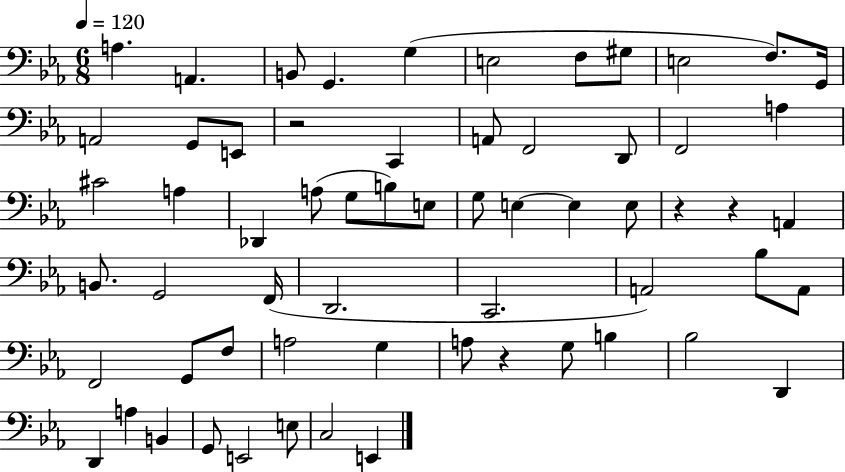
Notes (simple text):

A3/q. A2/q. B2/e G2/q. G3/q E3/h F3/e G#3/e E3/h F3/e. G2/s A2/h G2/e E2/e R/h C2/q A2/e F2/h D2/e F2/h A3/q C#4/h A3/q Db2/q A3/e G3/e B3/e E3/e G3/e E3/q E3/q E3/e R/q R/q A2/q B2/e. G2/h F2/s D2/h. C2/h. A2/h Bb3/e A2/e F2/h G2/e F3/e A3/h G3/q A3/e R/q G3/e B3/q Bb3/h D2/q D2/q A3/q B2/q G2/e E2/h E3/e C3/h E2/q